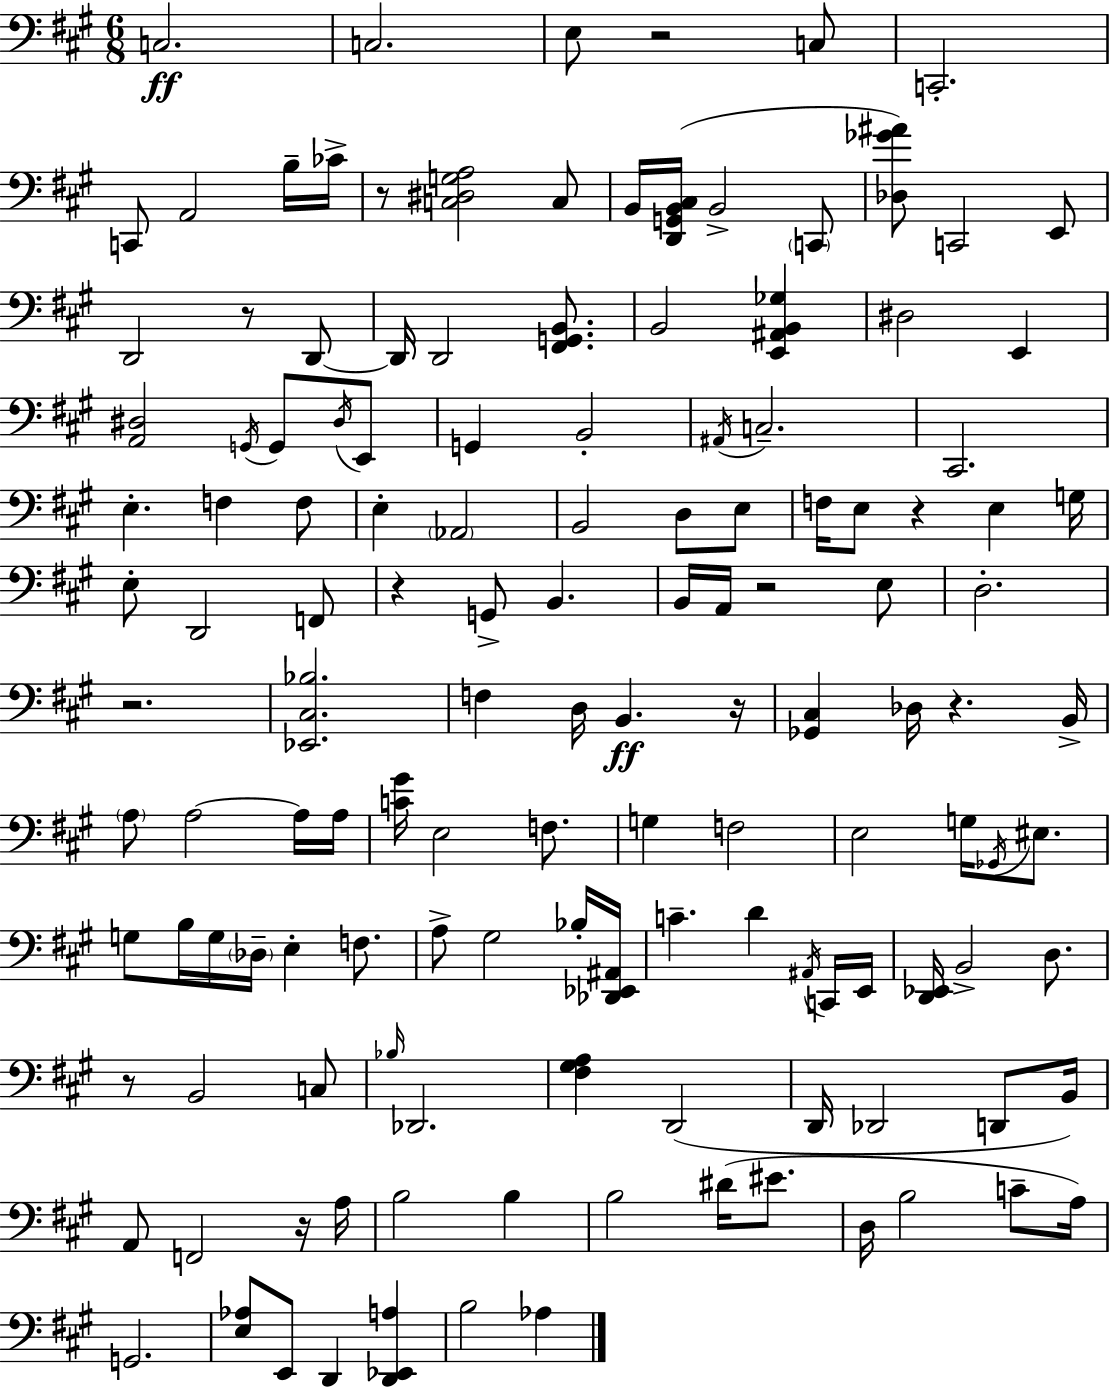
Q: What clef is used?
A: bass